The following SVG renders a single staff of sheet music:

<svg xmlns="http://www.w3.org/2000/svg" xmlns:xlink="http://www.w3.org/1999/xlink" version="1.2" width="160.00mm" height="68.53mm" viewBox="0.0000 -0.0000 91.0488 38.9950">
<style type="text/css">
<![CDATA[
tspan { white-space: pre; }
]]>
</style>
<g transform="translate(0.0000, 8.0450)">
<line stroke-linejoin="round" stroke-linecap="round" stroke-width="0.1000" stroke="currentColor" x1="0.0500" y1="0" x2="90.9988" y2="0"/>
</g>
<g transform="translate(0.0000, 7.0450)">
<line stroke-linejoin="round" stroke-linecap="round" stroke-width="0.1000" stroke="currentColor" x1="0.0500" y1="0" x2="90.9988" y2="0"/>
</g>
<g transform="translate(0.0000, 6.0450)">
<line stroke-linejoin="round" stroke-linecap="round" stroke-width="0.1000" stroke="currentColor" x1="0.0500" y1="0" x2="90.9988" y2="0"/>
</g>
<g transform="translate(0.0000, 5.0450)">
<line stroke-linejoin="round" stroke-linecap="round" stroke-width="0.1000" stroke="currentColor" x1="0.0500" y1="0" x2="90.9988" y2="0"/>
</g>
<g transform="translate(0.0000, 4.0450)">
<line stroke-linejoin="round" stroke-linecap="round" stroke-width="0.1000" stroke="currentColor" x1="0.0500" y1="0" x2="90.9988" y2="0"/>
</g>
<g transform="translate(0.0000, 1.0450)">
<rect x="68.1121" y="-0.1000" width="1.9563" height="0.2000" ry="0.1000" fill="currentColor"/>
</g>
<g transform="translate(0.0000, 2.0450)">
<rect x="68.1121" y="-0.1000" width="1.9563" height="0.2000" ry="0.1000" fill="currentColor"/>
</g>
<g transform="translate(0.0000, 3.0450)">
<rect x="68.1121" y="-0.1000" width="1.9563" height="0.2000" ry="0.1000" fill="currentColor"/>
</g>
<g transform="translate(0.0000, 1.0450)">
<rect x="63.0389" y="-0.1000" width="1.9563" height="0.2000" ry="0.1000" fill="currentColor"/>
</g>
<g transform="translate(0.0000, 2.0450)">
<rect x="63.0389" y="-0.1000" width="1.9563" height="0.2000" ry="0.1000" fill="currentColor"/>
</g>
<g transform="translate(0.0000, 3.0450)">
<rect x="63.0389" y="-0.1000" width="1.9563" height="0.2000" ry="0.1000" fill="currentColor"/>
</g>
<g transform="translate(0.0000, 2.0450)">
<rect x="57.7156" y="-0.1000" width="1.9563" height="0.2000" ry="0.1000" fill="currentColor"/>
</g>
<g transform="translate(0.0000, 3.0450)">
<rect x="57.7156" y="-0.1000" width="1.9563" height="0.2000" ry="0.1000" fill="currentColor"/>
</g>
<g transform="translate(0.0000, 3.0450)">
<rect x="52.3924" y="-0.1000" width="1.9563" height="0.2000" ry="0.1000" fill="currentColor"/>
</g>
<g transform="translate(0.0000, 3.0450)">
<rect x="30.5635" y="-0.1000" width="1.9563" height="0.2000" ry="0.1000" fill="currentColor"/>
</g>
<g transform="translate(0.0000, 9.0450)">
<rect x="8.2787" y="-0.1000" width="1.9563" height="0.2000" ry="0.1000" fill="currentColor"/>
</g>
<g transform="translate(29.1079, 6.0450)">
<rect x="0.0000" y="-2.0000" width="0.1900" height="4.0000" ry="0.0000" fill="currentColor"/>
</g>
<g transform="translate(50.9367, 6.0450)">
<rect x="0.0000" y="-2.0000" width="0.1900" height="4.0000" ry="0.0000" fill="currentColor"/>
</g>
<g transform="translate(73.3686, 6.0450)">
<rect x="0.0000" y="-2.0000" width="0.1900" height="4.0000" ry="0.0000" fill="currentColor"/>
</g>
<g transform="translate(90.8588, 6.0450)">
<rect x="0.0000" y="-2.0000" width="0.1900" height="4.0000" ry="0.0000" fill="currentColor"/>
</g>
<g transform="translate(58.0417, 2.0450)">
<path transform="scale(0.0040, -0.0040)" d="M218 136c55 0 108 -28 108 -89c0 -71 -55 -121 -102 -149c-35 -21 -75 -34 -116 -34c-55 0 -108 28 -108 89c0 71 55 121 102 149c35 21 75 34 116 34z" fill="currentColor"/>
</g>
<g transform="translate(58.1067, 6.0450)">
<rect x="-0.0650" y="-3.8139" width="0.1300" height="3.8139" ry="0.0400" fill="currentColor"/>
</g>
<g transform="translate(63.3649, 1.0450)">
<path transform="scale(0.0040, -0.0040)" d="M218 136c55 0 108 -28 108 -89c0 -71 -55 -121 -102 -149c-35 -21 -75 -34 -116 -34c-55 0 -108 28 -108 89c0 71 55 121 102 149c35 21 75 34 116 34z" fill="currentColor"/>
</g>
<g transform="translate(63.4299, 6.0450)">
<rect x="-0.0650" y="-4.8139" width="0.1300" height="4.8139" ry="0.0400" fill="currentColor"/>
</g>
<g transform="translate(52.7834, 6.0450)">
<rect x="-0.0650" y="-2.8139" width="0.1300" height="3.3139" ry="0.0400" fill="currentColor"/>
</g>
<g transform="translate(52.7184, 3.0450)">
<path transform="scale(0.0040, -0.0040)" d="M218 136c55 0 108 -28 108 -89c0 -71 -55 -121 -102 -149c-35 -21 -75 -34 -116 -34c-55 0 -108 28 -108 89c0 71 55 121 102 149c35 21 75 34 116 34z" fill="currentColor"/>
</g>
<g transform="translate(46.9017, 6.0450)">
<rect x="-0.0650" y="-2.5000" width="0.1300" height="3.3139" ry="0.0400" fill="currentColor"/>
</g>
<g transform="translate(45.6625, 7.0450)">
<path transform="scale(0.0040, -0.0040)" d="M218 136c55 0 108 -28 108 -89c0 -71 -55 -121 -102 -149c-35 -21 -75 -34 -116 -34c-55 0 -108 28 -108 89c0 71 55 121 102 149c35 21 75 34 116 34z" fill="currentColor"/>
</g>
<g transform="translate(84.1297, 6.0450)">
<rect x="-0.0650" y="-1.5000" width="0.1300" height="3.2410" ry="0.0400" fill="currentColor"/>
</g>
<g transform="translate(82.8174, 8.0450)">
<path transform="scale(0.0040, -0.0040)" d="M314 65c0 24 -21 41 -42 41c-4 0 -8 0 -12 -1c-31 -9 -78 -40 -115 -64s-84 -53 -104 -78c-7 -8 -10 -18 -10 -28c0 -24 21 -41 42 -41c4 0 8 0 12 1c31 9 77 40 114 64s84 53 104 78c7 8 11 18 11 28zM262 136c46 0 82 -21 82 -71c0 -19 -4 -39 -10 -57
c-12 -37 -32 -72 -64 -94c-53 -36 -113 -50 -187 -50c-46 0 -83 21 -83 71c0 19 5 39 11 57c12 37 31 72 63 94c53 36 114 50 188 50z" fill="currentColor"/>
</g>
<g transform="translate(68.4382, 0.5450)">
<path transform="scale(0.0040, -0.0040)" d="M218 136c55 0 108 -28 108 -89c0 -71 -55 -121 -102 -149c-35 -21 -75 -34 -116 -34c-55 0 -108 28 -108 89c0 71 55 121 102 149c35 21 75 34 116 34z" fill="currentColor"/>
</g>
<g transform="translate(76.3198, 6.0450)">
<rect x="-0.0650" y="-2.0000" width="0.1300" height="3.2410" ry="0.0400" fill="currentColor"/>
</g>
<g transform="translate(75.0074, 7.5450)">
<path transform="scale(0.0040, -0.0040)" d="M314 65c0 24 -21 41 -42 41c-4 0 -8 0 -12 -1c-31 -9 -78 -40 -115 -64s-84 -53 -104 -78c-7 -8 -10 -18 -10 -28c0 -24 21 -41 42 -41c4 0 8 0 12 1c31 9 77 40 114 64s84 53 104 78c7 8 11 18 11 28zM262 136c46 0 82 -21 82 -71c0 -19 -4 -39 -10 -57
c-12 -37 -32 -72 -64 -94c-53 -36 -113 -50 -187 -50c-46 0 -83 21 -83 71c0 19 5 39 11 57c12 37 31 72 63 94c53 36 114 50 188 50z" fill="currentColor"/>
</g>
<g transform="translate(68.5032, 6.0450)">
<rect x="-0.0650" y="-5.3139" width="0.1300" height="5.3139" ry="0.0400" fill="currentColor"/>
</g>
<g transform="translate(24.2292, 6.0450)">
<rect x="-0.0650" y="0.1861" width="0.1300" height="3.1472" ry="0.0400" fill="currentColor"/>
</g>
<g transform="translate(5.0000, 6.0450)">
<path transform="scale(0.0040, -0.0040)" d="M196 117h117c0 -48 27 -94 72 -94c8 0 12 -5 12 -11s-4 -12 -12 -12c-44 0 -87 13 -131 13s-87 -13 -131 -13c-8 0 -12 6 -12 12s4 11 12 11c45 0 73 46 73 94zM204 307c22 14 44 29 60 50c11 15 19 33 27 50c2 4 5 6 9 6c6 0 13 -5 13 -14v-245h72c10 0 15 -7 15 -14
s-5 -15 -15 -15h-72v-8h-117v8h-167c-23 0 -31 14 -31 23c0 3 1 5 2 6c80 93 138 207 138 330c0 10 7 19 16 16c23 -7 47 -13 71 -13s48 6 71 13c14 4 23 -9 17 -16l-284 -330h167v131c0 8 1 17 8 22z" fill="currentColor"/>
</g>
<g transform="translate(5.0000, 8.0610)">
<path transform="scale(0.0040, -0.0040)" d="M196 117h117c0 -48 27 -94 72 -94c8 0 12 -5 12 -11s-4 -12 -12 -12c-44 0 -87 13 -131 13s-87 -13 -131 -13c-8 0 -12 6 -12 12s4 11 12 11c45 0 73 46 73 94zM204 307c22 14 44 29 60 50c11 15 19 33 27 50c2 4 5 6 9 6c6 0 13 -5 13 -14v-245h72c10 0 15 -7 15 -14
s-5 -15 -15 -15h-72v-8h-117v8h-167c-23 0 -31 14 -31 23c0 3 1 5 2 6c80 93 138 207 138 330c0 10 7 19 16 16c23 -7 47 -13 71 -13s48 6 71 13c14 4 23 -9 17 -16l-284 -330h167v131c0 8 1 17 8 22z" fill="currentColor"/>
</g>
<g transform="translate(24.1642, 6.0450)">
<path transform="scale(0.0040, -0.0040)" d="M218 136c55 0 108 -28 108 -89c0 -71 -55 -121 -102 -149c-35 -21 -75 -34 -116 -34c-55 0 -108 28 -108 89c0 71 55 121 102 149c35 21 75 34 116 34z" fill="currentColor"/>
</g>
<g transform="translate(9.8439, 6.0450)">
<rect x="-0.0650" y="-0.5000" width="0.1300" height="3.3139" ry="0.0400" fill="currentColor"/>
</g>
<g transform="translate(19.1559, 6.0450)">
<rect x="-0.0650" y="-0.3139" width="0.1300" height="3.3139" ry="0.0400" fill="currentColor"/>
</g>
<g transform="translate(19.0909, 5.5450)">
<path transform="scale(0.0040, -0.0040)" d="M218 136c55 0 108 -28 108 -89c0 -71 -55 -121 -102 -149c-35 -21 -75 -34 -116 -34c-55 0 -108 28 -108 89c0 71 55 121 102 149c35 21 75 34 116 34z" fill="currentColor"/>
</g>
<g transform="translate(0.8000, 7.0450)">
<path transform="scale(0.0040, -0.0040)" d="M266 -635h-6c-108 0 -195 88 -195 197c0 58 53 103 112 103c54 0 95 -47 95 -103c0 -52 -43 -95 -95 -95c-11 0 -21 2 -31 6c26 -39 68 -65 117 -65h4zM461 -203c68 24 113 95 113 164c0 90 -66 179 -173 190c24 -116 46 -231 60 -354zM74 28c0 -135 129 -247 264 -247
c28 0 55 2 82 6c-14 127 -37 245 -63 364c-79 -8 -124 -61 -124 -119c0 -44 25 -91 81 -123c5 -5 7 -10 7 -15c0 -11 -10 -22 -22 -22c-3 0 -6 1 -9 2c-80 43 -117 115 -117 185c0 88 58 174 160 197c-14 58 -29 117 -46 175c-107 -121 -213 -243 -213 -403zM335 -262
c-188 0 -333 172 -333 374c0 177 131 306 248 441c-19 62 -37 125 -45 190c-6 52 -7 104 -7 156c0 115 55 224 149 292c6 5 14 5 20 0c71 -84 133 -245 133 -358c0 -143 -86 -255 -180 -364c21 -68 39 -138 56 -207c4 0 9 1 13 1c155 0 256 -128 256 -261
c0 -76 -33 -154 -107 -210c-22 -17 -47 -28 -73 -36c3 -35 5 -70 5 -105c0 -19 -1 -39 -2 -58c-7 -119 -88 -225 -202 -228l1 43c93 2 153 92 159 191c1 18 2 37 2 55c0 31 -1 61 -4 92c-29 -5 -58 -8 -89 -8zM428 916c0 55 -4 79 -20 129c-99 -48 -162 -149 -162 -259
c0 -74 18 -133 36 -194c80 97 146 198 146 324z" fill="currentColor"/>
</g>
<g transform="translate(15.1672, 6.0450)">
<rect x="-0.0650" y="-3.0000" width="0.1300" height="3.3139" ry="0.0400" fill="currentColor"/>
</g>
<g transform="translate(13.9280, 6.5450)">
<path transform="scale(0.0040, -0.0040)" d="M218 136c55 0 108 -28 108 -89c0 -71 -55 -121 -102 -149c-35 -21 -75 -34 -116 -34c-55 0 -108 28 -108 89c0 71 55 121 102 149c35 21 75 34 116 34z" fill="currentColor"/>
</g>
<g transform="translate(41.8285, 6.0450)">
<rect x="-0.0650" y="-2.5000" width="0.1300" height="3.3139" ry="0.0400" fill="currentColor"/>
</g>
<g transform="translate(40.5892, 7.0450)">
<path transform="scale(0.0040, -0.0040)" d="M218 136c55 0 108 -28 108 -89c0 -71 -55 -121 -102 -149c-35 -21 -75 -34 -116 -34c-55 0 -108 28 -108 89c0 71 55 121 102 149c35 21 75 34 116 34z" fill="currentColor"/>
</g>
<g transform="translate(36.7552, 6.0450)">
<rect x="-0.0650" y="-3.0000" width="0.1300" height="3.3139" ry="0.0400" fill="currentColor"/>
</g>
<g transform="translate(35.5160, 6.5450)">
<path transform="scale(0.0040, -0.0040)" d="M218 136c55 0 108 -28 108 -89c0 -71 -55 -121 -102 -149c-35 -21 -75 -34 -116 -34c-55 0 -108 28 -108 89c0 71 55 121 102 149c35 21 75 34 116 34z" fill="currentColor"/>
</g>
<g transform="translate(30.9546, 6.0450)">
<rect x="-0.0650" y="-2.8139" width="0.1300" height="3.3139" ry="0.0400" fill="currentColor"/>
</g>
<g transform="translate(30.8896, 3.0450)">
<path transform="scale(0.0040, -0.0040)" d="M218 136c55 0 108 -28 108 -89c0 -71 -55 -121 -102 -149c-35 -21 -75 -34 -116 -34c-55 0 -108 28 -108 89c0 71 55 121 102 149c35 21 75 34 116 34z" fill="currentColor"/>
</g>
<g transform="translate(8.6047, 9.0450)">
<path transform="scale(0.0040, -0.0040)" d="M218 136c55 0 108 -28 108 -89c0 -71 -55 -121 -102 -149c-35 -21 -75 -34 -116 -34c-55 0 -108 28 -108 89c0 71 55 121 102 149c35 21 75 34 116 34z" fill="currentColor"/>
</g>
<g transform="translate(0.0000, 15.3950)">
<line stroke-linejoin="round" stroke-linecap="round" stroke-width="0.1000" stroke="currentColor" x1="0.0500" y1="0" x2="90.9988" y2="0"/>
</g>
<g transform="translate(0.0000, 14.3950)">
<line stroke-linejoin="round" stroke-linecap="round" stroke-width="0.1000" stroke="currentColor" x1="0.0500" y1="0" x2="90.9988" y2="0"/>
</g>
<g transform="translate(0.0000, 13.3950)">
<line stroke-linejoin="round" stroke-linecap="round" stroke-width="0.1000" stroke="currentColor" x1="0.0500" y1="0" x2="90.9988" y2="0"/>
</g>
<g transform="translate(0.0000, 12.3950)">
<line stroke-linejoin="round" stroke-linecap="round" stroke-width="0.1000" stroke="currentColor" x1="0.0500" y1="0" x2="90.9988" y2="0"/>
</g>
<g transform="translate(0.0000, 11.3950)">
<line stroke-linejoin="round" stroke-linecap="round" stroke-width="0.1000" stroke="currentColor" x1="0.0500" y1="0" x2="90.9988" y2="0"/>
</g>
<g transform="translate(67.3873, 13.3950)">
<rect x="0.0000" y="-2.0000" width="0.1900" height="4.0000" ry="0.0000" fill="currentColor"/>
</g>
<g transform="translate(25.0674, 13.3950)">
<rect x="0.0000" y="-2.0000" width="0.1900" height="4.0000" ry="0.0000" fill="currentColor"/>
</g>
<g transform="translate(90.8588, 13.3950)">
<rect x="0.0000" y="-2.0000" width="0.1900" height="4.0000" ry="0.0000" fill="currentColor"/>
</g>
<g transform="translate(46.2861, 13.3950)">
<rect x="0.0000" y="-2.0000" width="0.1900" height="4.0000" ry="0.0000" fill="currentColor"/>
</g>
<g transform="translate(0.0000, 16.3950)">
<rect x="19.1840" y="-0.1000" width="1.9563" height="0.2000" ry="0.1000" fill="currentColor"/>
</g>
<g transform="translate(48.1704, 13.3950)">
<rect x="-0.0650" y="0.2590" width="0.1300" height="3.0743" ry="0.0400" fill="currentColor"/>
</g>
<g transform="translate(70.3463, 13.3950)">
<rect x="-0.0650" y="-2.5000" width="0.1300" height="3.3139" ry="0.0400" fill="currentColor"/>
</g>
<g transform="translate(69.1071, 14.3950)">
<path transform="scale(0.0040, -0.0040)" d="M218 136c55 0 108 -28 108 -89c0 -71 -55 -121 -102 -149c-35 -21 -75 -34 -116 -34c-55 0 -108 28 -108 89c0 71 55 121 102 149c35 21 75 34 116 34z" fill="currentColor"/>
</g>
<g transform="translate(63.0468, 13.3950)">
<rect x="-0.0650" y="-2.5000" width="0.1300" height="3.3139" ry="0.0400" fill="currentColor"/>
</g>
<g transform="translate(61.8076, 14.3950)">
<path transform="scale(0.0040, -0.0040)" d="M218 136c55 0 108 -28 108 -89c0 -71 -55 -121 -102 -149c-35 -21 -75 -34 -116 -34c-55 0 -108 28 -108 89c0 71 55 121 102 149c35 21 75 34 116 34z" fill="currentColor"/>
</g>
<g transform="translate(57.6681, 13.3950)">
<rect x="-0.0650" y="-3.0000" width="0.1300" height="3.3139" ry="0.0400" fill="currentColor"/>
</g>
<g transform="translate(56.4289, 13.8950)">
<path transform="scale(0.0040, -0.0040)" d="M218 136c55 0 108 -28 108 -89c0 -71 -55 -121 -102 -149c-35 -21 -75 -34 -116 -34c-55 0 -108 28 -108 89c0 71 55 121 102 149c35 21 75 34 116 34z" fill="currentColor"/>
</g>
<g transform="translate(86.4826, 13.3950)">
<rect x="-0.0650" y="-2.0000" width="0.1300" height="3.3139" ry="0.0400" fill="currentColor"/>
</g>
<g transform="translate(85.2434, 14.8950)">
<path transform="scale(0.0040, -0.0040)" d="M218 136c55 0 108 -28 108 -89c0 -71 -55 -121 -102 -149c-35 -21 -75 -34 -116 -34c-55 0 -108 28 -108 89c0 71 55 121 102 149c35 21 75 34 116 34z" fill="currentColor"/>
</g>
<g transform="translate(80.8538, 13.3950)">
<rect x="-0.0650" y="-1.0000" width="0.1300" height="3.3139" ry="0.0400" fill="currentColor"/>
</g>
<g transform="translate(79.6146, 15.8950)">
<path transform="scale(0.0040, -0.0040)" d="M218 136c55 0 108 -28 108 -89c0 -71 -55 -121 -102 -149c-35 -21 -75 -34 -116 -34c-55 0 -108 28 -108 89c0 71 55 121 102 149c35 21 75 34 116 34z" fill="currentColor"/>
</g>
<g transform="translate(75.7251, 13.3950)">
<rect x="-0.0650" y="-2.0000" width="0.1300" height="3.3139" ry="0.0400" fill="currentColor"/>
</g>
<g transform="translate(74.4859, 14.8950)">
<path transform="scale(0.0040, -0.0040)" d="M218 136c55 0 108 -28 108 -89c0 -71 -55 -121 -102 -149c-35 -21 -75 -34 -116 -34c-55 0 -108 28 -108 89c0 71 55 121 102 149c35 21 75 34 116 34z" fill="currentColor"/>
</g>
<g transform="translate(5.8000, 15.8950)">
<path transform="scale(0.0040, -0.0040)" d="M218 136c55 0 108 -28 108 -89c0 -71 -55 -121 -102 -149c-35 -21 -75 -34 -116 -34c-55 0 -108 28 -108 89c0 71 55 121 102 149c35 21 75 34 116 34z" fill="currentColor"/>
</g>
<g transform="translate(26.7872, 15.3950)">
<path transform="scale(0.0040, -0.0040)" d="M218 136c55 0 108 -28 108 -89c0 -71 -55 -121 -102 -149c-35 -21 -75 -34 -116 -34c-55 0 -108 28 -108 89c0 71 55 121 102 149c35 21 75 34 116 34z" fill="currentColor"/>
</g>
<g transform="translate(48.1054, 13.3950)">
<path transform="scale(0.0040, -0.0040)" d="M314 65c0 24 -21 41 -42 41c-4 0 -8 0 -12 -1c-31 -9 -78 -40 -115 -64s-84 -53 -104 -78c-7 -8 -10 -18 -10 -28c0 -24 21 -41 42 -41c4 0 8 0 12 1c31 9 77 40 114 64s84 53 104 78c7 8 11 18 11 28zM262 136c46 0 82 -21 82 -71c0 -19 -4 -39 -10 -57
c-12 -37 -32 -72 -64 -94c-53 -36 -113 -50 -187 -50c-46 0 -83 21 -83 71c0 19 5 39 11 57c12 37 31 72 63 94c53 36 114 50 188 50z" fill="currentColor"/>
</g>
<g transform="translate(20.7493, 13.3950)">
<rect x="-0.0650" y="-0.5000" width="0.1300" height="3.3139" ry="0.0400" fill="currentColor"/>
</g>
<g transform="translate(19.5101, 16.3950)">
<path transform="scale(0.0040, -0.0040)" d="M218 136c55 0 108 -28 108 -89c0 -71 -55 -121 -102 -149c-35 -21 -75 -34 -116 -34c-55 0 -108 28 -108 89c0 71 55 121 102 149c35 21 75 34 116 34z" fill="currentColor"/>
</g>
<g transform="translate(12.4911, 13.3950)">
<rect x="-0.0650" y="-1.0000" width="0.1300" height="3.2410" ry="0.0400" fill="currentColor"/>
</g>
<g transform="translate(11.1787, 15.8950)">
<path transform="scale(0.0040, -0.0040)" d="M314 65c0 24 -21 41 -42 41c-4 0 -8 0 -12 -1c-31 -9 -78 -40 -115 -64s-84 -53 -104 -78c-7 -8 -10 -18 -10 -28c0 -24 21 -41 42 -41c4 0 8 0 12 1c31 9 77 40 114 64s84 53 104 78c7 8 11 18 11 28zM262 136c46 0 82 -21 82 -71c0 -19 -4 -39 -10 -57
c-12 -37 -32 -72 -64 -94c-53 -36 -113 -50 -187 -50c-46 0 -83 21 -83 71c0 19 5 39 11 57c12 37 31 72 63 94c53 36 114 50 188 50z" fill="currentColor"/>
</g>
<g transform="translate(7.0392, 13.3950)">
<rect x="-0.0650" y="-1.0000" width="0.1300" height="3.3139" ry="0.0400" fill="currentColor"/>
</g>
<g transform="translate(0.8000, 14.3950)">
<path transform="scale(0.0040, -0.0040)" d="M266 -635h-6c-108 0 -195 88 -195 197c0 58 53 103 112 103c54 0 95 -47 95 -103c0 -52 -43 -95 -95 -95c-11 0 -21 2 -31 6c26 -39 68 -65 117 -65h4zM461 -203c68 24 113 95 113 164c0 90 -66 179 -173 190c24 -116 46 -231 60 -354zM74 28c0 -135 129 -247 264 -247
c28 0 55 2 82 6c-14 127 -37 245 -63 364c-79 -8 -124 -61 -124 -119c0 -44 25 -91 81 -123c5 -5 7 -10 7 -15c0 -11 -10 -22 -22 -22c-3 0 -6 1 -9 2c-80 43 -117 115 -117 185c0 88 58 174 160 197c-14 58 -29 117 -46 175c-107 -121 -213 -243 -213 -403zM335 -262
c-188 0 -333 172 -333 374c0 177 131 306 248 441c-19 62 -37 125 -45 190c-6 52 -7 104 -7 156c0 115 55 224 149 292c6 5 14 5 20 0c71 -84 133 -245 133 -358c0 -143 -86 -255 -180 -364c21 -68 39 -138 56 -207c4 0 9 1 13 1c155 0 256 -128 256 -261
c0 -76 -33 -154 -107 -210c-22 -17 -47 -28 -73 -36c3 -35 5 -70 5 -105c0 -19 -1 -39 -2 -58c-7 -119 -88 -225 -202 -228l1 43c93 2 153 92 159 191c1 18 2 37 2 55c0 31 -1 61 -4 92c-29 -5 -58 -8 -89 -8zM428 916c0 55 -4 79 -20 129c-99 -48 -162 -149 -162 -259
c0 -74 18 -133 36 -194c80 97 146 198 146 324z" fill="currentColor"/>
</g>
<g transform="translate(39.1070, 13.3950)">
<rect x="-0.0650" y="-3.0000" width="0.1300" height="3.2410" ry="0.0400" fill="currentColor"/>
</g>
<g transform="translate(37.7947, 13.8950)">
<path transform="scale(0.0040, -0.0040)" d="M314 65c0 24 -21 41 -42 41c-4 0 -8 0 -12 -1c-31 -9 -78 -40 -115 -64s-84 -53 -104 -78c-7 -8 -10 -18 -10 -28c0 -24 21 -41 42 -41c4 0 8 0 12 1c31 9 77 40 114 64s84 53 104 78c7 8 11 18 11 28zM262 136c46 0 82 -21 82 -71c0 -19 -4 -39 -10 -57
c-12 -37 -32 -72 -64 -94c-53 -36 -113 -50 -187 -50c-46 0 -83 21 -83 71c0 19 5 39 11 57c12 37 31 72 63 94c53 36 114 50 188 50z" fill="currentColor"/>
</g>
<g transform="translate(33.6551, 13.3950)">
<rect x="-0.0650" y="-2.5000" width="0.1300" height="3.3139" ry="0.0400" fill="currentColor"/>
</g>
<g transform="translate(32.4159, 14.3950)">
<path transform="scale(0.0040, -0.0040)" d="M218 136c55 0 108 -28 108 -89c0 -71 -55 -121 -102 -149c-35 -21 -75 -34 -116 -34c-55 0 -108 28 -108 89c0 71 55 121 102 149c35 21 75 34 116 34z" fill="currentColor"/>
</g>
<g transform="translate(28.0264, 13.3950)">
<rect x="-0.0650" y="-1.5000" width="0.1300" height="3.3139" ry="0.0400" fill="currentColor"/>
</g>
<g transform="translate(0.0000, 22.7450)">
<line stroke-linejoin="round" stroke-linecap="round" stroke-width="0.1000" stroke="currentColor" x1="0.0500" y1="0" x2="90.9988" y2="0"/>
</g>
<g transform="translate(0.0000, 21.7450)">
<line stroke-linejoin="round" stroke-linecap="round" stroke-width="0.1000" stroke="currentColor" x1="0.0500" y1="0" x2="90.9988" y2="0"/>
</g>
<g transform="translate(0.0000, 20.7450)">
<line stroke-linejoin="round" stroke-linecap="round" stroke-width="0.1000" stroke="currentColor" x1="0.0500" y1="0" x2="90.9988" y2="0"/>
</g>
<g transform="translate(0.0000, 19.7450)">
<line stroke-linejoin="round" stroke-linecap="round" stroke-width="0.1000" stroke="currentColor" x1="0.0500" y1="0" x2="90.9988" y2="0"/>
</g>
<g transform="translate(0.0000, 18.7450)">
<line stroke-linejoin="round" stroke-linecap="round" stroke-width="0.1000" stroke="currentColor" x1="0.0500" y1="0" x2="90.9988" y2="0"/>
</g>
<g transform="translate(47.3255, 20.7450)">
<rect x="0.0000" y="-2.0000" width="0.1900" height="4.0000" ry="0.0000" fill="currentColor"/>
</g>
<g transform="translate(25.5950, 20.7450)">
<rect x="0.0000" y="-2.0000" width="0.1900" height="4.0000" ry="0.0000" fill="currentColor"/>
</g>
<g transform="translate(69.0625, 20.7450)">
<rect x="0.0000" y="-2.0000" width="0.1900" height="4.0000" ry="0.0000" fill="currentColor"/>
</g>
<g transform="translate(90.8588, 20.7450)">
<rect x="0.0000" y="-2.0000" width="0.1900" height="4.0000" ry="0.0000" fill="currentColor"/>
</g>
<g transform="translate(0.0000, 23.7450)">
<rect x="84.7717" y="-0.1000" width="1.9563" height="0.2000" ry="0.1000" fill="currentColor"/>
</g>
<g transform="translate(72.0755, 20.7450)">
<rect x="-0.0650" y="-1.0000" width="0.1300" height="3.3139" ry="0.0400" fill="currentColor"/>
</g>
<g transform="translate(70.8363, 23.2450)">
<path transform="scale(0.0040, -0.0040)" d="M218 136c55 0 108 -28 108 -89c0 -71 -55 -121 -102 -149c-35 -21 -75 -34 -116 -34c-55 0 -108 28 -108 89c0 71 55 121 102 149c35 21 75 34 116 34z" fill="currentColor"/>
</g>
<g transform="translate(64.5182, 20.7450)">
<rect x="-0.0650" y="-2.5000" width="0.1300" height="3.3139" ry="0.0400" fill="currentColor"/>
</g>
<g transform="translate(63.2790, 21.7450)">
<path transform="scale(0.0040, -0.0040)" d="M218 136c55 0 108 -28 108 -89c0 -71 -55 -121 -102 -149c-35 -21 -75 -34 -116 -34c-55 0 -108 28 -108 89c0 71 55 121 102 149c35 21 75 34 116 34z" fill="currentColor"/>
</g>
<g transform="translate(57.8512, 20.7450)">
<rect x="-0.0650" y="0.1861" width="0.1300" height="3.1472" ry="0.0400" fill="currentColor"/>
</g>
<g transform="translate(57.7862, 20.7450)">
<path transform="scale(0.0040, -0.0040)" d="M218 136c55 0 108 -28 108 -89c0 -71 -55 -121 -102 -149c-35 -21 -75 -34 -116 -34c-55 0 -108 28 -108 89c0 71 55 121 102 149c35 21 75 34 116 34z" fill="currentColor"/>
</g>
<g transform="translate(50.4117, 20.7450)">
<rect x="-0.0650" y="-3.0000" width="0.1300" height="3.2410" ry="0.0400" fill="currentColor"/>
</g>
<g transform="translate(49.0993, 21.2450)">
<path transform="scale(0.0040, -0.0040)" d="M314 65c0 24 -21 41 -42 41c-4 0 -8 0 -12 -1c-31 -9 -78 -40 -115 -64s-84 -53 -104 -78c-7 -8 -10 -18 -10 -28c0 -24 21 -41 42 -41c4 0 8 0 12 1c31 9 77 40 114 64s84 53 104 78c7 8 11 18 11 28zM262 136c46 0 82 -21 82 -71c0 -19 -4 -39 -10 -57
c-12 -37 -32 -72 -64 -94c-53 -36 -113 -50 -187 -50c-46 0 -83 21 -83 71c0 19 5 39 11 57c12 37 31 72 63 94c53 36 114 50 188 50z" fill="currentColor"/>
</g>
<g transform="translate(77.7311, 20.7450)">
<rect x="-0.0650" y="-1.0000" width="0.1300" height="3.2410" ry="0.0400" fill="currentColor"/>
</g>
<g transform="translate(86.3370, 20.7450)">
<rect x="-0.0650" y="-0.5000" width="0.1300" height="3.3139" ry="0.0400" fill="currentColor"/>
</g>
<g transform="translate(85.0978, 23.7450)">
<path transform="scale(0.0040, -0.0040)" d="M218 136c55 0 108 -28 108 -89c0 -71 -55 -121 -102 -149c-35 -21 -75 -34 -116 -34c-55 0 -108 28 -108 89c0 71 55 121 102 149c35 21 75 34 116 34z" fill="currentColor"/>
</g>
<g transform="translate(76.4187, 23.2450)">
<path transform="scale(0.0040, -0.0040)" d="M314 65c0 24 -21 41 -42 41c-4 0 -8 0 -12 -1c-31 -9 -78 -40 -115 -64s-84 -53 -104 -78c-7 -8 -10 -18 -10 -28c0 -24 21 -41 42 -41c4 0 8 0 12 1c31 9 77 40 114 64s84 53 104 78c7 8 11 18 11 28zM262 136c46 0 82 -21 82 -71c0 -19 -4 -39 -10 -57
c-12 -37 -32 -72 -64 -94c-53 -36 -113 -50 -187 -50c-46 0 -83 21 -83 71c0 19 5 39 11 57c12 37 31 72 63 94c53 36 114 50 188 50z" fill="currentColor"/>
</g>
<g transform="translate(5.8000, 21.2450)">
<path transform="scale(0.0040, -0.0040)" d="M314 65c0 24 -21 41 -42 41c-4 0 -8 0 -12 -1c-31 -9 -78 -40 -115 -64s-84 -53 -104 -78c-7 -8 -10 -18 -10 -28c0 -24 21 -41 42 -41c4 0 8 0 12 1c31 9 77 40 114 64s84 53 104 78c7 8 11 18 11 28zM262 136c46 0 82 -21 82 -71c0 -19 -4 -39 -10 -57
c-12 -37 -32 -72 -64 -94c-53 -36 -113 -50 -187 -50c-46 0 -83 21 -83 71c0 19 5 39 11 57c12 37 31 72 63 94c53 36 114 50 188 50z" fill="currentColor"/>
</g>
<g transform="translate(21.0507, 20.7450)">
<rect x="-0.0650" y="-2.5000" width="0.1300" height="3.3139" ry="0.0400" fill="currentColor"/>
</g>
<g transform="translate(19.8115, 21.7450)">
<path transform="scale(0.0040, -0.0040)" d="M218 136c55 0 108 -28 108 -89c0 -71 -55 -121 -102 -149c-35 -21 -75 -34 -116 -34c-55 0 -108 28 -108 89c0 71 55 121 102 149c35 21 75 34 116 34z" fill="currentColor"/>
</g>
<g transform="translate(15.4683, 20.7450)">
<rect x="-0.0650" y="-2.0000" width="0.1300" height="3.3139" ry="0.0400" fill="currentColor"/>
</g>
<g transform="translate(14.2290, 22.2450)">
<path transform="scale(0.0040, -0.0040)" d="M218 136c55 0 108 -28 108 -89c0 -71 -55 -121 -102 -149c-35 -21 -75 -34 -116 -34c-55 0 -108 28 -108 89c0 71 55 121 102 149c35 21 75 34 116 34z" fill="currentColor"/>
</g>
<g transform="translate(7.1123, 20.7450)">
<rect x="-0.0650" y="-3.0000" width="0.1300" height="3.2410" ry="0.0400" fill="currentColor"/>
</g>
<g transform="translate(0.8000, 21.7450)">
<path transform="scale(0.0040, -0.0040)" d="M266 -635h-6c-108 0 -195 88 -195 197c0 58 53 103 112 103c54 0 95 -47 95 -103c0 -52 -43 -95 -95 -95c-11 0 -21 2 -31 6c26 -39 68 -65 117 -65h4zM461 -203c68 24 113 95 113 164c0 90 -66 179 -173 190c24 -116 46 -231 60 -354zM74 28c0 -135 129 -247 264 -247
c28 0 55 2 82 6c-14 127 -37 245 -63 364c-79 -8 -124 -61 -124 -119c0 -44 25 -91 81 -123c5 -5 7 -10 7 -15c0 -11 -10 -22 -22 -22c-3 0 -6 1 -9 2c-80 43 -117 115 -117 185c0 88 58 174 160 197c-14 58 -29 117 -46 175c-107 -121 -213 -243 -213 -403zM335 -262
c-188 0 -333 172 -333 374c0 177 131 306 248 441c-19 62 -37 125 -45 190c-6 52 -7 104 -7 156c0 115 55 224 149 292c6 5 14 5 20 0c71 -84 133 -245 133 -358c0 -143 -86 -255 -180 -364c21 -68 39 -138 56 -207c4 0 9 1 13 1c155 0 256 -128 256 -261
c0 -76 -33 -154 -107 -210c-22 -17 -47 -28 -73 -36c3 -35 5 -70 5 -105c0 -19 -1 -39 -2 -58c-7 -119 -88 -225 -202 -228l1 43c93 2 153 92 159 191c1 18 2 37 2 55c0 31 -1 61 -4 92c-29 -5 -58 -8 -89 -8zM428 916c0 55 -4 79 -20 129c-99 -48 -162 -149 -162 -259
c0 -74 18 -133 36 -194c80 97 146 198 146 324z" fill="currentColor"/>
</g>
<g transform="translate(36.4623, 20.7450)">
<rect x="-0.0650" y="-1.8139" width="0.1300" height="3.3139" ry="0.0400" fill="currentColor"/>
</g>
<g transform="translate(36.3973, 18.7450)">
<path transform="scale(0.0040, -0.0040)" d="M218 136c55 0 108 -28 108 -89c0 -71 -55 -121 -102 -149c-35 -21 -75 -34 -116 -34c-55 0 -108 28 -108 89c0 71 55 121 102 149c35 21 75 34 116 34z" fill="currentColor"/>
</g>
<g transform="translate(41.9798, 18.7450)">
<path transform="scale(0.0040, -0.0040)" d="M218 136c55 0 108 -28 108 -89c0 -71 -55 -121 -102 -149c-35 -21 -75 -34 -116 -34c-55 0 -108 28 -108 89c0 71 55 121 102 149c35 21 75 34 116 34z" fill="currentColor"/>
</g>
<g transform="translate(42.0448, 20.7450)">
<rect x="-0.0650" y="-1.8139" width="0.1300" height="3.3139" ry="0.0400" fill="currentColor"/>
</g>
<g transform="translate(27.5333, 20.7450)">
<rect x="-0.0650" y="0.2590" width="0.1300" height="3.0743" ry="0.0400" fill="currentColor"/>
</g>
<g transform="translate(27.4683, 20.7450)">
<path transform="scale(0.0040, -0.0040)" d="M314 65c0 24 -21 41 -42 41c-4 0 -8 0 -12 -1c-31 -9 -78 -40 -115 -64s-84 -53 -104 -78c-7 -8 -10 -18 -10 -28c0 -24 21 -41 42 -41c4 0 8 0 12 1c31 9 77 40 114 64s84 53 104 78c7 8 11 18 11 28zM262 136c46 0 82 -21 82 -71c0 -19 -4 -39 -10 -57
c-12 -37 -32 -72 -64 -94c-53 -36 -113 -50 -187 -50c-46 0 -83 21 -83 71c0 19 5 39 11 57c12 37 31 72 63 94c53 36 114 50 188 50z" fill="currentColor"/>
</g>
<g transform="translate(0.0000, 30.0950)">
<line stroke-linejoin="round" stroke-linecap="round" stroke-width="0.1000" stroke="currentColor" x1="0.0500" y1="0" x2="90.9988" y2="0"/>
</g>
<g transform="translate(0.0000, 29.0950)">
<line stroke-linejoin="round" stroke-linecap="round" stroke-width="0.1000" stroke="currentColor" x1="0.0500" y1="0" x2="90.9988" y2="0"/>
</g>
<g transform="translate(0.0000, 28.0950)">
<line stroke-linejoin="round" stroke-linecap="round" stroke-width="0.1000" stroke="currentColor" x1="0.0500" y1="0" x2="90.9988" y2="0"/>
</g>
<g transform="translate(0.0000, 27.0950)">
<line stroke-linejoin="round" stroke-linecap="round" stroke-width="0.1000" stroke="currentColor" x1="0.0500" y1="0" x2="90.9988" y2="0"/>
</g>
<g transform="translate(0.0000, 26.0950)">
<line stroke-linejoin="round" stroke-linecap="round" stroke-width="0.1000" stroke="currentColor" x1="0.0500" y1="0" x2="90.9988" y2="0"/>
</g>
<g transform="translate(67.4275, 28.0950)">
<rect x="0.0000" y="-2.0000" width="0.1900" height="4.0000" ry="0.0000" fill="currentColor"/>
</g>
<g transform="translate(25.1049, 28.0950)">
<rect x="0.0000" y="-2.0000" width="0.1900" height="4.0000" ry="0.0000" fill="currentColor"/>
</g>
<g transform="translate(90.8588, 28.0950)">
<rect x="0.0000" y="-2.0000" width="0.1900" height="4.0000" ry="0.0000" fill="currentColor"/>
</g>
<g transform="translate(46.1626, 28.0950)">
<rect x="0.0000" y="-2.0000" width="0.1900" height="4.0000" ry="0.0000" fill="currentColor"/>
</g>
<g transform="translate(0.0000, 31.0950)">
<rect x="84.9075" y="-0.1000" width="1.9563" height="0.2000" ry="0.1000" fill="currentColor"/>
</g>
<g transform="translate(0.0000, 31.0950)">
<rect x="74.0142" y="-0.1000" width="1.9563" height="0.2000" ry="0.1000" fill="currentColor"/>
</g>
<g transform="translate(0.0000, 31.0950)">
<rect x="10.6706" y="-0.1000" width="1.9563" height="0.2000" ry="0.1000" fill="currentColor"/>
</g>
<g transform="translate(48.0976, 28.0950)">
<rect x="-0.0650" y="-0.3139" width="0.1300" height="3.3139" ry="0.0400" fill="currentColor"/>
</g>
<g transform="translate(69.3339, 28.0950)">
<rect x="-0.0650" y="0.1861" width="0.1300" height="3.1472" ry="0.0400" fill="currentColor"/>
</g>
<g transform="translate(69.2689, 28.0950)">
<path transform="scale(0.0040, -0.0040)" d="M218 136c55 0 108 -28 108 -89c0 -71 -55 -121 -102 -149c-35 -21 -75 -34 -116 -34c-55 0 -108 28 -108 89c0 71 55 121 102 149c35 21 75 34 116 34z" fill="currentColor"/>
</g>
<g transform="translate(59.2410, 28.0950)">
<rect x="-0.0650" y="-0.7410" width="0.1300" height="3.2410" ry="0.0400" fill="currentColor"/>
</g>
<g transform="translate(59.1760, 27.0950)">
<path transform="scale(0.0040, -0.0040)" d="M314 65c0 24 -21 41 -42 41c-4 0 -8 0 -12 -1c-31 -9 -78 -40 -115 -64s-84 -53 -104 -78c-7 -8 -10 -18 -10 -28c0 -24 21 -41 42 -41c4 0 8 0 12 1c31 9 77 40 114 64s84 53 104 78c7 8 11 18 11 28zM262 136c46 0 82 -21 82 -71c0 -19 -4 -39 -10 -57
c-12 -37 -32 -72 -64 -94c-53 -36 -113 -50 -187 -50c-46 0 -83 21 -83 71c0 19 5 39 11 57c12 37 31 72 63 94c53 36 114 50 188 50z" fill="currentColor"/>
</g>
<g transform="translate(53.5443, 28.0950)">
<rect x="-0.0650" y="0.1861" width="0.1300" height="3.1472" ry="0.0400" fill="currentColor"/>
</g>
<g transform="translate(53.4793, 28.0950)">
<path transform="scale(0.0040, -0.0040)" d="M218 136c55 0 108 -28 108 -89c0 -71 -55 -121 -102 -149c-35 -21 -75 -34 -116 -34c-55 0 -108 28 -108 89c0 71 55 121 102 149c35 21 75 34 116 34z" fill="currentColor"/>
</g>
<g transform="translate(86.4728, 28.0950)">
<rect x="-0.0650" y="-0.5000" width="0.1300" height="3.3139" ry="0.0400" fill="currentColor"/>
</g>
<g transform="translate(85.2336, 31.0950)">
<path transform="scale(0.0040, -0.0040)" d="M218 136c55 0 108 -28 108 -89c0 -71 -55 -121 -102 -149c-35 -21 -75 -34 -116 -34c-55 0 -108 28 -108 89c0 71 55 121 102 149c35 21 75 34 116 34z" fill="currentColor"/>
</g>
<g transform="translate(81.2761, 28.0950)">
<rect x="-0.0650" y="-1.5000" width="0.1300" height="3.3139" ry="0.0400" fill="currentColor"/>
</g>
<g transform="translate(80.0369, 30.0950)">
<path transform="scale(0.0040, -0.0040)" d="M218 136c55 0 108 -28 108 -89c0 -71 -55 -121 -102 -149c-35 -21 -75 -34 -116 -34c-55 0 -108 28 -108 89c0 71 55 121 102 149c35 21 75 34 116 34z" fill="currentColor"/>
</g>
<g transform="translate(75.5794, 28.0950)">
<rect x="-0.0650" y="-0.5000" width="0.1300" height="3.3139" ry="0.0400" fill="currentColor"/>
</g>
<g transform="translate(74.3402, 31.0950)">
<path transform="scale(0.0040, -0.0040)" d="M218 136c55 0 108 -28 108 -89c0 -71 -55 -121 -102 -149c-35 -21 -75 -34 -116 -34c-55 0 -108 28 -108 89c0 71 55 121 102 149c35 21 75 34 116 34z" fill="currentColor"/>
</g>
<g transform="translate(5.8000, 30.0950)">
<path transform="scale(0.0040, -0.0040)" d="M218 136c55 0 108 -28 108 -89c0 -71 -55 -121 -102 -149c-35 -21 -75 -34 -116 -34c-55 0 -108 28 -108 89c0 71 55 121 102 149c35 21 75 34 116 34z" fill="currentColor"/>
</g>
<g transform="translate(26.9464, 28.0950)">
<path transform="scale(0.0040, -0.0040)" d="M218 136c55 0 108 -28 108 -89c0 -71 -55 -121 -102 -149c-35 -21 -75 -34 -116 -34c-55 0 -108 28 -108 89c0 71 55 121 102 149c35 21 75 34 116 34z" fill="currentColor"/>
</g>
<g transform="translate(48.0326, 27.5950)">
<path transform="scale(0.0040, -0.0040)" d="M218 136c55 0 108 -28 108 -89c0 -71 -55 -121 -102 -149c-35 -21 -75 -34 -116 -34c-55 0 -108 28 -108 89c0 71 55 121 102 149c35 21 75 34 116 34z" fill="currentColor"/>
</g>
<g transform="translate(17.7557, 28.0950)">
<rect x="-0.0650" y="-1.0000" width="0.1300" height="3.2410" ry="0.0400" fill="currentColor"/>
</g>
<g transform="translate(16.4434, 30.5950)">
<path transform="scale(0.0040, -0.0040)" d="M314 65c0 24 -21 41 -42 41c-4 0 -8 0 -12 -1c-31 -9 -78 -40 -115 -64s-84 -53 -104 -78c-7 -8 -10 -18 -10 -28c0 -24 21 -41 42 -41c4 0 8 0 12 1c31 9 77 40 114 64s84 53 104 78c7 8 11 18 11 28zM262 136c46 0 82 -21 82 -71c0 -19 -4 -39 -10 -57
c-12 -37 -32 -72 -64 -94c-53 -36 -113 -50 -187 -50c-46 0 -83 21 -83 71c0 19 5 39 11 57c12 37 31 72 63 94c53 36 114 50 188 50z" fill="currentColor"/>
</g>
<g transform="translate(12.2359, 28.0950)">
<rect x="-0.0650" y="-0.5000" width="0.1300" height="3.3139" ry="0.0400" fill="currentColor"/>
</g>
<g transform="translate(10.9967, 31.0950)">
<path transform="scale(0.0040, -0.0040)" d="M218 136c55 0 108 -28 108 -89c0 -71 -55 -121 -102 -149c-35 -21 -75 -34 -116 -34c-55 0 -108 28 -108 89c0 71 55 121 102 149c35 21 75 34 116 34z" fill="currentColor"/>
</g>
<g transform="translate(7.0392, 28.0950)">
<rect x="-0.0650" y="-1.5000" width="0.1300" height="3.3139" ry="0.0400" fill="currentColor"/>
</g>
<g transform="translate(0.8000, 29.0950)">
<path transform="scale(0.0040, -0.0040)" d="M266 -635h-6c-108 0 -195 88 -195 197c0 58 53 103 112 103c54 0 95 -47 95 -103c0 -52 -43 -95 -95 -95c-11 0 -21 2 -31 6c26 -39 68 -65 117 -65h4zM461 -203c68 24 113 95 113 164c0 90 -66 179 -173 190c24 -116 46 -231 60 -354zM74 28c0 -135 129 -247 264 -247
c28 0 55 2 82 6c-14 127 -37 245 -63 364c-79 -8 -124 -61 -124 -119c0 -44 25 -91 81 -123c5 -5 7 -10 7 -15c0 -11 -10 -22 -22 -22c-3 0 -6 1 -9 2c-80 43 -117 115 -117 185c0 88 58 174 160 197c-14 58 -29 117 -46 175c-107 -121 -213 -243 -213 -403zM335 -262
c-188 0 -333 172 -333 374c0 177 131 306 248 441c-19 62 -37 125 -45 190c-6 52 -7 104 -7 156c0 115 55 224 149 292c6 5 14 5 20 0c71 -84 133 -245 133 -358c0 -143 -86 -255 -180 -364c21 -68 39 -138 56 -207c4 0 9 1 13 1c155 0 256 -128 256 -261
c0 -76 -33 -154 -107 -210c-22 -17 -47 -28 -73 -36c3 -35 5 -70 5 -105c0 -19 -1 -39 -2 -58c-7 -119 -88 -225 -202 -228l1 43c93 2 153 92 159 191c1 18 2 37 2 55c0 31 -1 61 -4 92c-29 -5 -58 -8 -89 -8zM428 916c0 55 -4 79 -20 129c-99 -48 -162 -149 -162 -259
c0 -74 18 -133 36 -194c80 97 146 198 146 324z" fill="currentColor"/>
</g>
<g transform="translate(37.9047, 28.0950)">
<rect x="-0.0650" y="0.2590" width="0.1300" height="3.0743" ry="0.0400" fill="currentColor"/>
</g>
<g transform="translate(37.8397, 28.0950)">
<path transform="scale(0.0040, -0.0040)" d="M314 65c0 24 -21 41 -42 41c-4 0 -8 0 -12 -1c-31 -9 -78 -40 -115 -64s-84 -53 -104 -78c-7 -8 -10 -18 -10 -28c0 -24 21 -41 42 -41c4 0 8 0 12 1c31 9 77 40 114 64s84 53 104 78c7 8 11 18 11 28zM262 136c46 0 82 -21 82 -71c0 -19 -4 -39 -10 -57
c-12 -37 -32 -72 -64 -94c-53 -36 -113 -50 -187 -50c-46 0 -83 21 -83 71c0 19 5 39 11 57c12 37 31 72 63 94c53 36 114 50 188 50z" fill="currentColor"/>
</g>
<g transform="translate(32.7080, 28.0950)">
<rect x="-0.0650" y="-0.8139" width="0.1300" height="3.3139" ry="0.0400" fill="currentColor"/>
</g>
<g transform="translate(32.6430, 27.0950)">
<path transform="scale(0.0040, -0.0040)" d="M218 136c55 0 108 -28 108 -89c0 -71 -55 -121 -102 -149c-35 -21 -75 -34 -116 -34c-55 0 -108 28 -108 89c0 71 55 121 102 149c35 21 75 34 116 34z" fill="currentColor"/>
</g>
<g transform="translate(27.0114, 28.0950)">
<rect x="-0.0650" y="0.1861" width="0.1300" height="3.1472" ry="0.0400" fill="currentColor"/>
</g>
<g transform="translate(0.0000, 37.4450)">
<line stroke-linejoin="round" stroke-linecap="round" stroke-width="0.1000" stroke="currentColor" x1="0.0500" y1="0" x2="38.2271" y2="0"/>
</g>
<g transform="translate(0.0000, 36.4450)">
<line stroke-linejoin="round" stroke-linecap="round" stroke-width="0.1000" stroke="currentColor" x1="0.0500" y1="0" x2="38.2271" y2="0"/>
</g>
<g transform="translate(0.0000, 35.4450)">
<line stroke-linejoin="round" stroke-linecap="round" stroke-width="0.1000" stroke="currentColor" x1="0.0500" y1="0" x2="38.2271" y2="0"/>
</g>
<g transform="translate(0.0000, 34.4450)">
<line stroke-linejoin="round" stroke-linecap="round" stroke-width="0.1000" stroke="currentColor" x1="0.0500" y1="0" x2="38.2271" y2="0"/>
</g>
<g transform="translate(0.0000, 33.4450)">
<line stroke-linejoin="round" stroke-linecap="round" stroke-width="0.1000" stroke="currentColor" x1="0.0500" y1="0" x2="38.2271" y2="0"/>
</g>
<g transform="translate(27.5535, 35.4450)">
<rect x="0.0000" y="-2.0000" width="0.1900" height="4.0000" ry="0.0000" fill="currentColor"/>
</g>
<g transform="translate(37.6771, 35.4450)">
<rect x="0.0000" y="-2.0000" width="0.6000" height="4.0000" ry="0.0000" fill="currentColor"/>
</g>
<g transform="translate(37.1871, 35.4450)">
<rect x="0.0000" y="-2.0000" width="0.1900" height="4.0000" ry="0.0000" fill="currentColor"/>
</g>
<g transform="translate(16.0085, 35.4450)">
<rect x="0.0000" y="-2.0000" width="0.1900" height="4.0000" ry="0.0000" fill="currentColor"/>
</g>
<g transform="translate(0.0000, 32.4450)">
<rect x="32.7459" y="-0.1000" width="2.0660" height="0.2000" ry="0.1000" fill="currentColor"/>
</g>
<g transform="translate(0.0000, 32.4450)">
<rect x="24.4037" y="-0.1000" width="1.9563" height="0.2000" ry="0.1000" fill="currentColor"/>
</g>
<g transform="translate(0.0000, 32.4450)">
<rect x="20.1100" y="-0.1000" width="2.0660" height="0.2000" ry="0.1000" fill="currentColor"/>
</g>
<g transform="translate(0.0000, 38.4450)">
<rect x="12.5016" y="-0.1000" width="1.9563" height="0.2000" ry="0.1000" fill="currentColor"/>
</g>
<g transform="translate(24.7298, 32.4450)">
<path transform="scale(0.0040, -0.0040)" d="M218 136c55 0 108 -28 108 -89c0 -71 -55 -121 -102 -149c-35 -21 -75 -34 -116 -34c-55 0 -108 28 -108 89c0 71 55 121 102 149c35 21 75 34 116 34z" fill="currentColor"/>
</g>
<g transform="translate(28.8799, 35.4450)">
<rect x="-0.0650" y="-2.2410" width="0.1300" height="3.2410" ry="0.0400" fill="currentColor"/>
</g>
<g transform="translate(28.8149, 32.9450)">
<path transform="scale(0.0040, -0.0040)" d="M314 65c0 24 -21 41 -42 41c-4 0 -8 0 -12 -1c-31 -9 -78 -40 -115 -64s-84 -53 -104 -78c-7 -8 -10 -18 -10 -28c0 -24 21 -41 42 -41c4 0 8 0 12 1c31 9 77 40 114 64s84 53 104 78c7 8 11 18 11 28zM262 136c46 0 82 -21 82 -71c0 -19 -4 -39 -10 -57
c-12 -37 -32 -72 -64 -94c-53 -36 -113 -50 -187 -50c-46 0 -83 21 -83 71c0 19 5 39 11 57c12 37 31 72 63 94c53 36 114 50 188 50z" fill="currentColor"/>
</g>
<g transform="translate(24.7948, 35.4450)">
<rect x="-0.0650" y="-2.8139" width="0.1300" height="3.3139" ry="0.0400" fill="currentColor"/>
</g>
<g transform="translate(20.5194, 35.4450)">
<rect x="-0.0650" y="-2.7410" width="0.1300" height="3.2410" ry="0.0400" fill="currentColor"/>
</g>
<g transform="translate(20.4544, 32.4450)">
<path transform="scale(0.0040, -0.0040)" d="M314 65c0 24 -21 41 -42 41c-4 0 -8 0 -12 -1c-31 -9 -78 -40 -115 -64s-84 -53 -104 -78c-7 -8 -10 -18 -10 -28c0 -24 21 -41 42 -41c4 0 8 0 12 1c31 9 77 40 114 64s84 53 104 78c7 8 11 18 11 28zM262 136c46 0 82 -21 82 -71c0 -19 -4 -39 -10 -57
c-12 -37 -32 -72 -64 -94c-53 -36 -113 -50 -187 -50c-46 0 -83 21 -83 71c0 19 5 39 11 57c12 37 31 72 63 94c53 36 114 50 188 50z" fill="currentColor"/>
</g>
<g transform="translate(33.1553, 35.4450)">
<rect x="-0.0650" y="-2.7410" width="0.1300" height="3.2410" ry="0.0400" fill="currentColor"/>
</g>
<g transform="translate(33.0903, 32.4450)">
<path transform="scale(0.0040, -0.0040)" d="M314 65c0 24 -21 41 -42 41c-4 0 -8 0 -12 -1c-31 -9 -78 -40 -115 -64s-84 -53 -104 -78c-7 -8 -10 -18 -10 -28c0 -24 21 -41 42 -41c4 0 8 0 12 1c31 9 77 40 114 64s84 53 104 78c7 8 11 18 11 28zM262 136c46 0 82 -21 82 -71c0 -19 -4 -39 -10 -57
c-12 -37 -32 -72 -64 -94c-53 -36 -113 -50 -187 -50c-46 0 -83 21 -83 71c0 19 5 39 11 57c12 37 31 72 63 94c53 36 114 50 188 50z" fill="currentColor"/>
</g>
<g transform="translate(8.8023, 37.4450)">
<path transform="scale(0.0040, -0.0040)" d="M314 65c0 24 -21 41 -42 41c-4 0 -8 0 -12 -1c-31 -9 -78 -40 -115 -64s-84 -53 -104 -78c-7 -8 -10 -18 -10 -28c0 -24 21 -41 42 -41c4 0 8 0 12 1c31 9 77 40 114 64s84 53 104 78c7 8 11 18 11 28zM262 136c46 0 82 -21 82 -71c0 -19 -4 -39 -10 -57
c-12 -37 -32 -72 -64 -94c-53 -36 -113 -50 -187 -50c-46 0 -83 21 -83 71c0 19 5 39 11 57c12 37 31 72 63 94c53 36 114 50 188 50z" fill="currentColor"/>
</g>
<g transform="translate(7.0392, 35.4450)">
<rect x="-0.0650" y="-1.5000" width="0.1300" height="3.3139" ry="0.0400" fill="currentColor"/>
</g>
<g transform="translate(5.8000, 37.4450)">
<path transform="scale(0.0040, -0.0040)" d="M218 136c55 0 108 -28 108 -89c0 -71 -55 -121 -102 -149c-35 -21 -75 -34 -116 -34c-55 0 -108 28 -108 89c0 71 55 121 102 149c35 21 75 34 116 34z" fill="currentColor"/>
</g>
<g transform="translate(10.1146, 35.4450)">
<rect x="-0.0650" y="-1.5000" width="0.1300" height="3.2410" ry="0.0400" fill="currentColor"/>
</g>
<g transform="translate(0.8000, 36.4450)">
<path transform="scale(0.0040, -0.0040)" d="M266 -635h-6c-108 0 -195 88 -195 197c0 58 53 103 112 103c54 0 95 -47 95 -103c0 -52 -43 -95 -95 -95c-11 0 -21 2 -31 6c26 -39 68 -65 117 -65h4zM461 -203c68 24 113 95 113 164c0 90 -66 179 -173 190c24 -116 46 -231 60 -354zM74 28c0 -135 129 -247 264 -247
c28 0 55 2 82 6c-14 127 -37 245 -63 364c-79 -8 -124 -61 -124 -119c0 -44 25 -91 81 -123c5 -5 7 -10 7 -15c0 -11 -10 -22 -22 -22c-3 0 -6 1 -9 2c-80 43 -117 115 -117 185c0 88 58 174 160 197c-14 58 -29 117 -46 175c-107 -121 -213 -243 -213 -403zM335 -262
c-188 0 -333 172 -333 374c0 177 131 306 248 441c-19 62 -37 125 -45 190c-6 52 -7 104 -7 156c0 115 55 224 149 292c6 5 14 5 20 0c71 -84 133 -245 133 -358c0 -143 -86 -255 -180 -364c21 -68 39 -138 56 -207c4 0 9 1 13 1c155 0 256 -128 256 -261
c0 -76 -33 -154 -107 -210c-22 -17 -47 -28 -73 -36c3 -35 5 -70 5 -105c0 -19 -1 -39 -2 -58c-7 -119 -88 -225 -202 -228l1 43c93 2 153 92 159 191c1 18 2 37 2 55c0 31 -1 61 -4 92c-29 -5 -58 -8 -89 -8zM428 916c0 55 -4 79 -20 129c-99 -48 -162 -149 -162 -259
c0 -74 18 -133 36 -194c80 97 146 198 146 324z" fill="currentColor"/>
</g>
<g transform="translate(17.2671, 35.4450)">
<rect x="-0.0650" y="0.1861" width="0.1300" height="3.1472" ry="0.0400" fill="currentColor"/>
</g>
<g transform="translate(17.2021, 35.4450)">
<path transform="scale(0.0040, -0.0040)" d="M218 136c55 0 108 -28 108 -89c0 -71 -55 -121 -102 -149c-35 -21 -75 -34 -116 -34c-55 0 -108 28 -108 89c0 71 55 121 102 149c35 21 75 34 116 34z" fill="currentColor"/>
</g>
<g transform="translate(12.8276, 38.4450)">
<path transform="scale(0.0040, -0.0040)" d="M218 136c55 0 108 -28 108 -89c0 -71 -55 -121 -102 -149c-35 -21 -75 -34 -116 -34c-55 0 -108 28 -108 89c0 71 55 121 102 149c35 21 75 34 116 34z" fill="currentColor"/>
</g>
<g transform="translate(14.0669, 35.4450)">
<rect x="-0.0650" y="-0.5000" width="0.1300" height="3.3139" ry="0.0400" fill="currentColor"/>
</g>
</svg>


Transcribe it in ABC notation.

X:1
T:
M:4/4
L:1/8
K:C
C2 A2 c2 B2 | a2 A2 G2 G2 | a2 c'2 e'2 f'2 | F4 E4 |
D2 D4 C2 | E2 G2 A4 | B4 A2 G2 | G2 F2 D2 F2 |
A4 F2 G2 | B4 f2 f2 | A4 B2 G2 | D2 D4 C2 |
E2 C2 D4 | B2 d2 B4 | c2 B2 d4 | B2 C2 E2 C2 |
E2 E4 C2 | B2 a4 a2 | g4 a4 |]